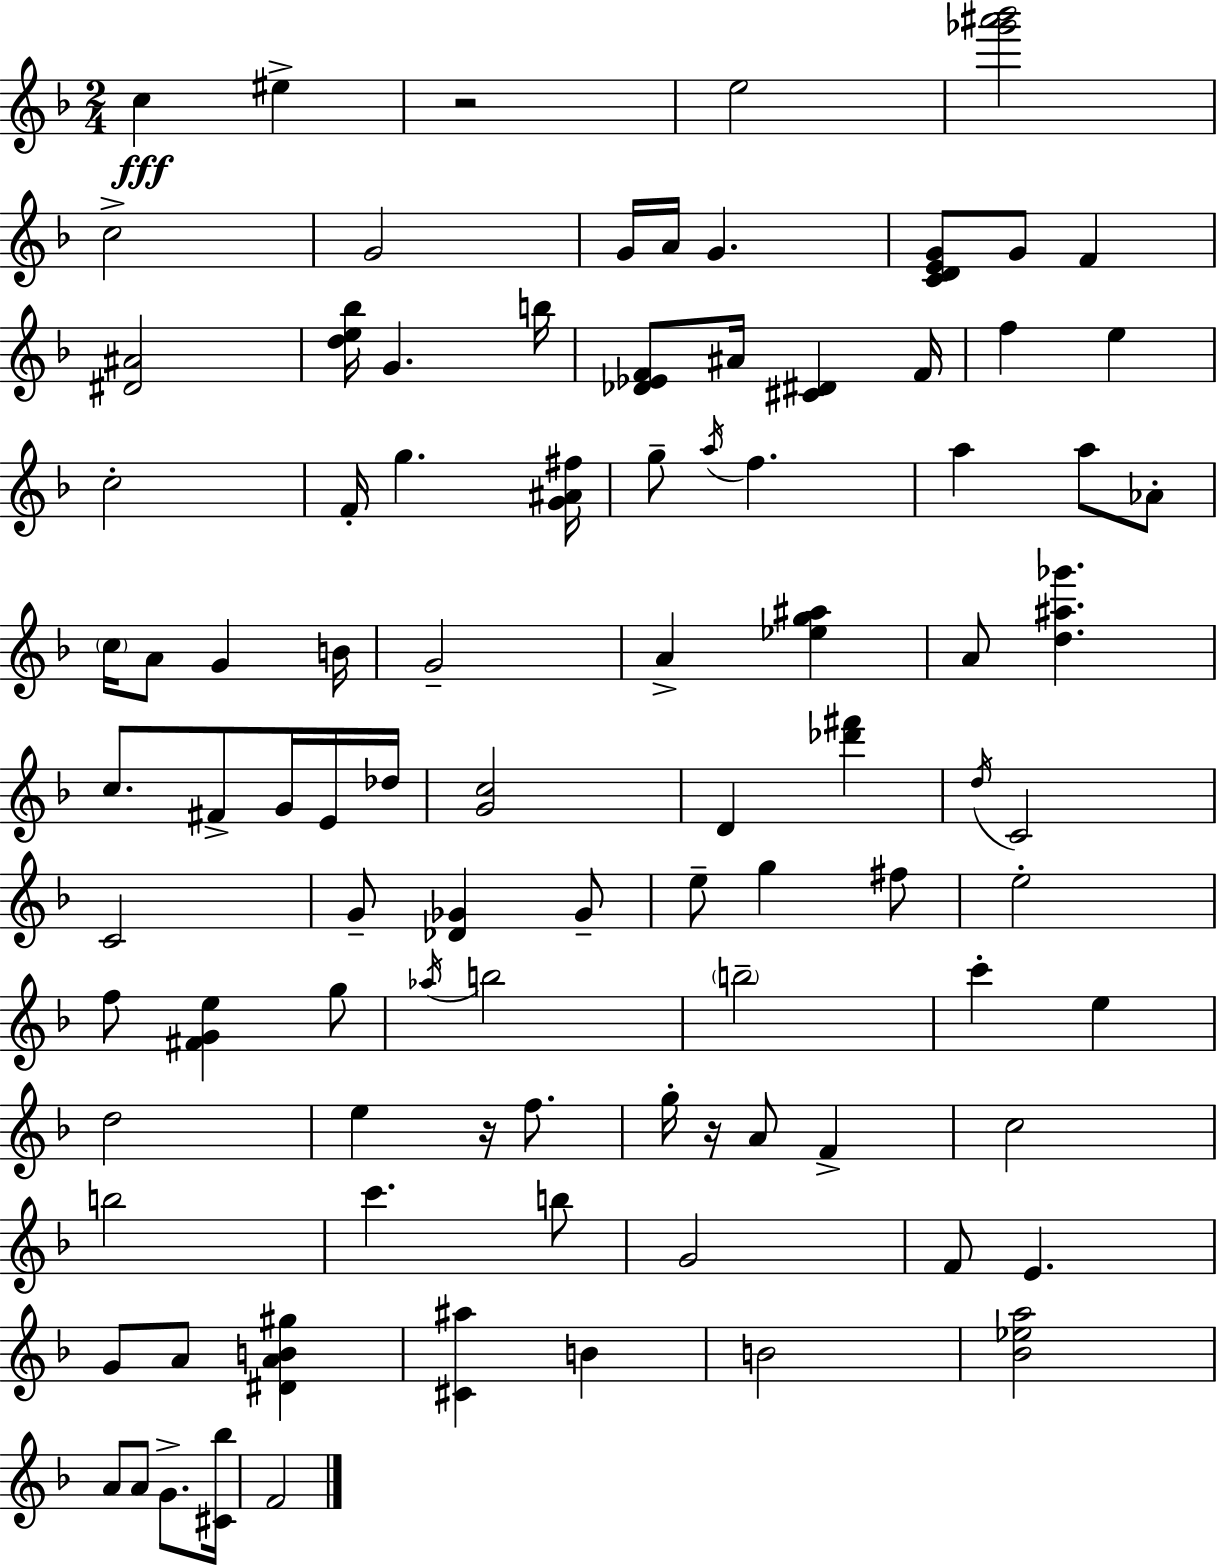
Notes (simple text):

C5/q E#5/q R/h E5/h [Gb6,A#6,Bb6]/h C5/h G4/h G4/s A4/s G4/q. [C4,D4,E4,G4]/e G4/e F4/q [D#4,A#4]/h [D5,E5,Bb5]/s G4/q. B5/s [Db4,Eb4,F4]/e A#4/s [C#4,D#4]/q F4/s F5/q E5/q C5/h F4/s G5/q. [G4,A#4,F#5]/s G5/e {A5/s} F5/q. A5/q A5/e Ab4/e C5/s A4/e G4/q B4/s G4/h A4/q [Eb5,G5,A#5]/q A4/e [D5,A#5,Gb6]/q. C5/e. F#4/e G4/s E4/s Db5/s [G4,C5]/h D4/q [Db6,F#6]/q {D5/s} C4/h C4/h G4/e [Db4,Gb4]/q Gb4/e E5/e G5/q F#5/e E5/h F5/e [F#4,G4,E5]/q G5/e {Ab5/s} B5/h B5/h C6/q E5/q D5/h E5/q R/s F5/e. G5/s R/s A4/e F4/q C5/h B5/h C6/q. B5/e G4/h F4/e E4/q. G4/e A4/e [D#4,A4,B4,G#5]/q [C#4,A#5]/q B4/q B4/h [Bb4,Eb5,A5]/h A4/e A4/e G4/e. [C#4,Bb5]/s F4/h